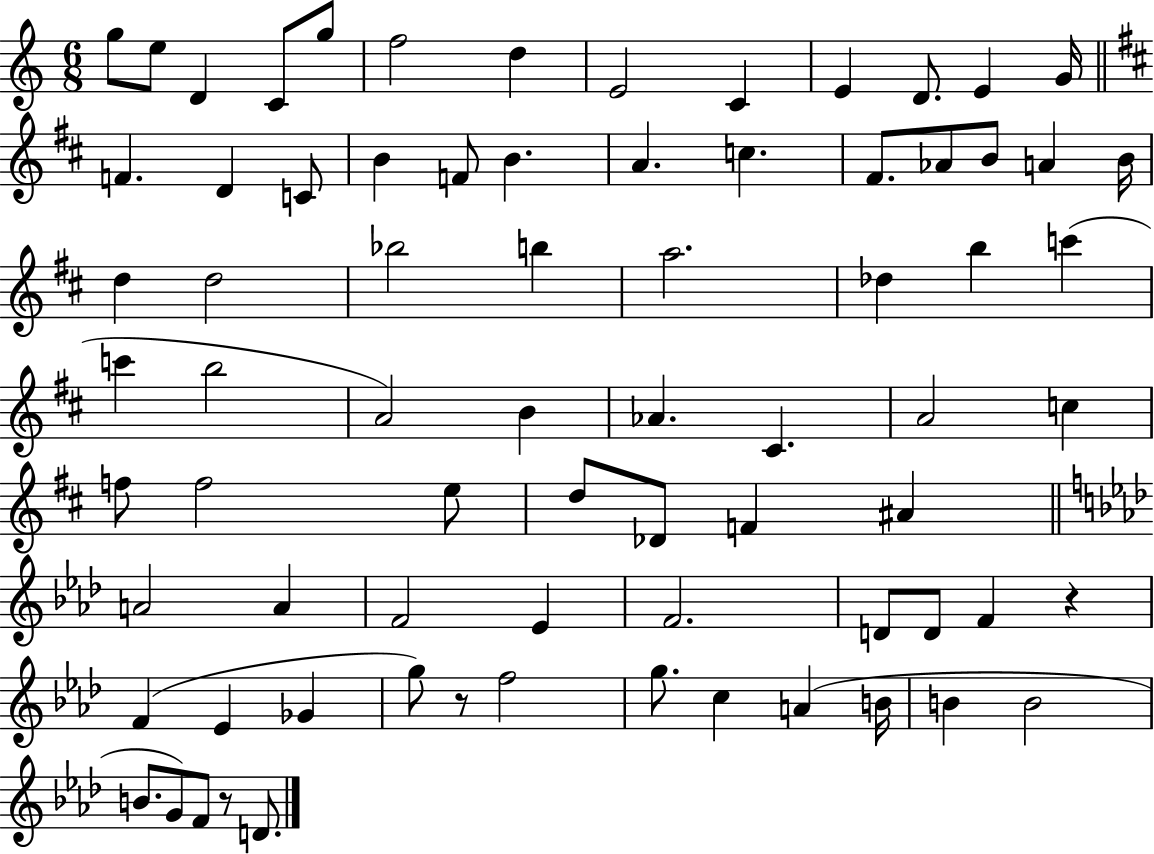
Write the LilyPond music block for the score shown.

{
  \clef treble
  \numericTimeSignature
  \time 6/8
  \key c \major
  g''8 e''8 d'4 c'8 g''8 | f''2 d''4 | e'2 c'4 | e'4 d'8. e'4 g'16 | \break \bar "||" \break \key b \minor f'4. d'4 c'8 | b'4 f'8 b'4. | a'4. c''4. | fis'8. aes'8 b'8 a'4 b'16 | \break d''4 d''2 | bes''2 b''4 | a''2. | des''4 b''4 c'''4( | \break c'''4 b''2 | a'2) b'4 | aes'4. cis'4. | a'2 c''4 | \break f''8 f''2 e''8 | d''8 des'8 f'4 ais'4 | \bar "||" \break \key aes \major a'2 a'4 | f'2 ees'4 | f'2. | d'8 d'8 f'4 r4 | \break f'4( ees'4 ges'4 | g''8) r8 f''2 | g''8. c''4 a'4( b'16 | b'4 b'2 | \break b'8. g'8) f'8 r8 d'8. | \bar "|."
}